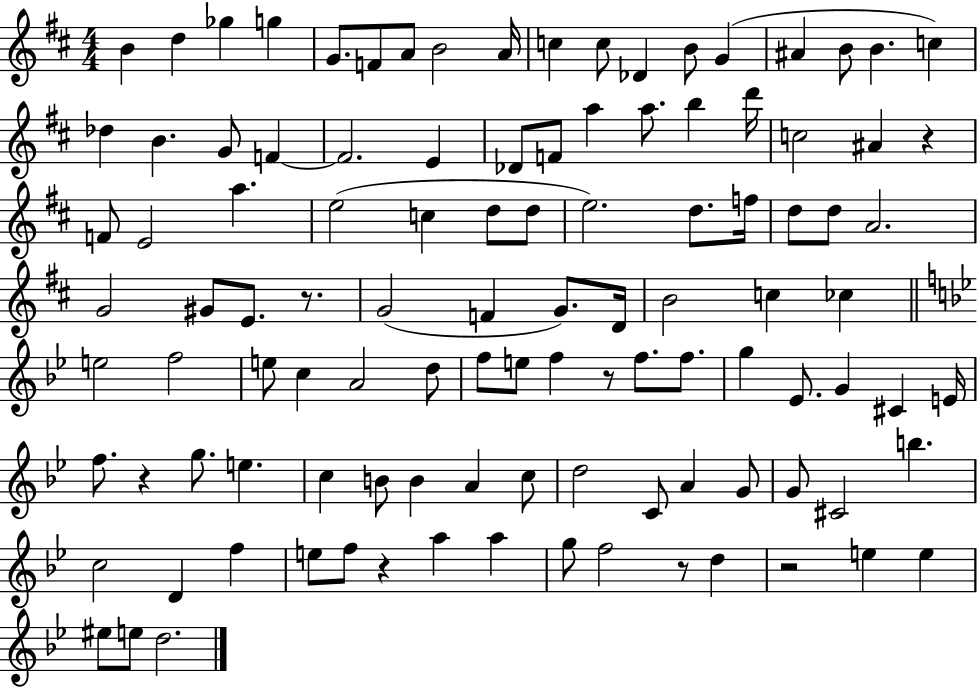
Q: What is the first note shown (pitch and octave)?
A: B4